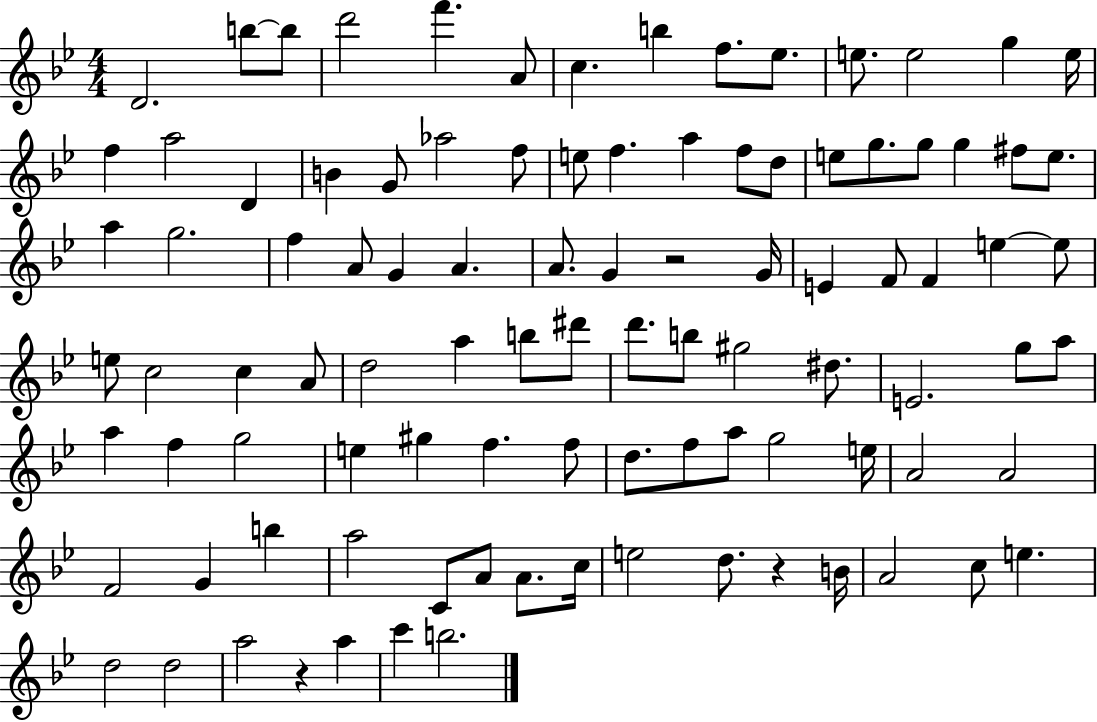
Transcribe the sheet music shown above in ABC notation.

X:1
T:
M:4/4
L:1/8
K:Bb
D6 =b- =b | d'4 f'3 A | c3 =b2 f3/2 e3/2 | =e3/2 =e4 g2 =e/2 |
f2 a4 D2 | =B2 G _a4 f | =e f3 a2 f d | =e g3/2 g g2 ^f =e3/2 |
a2 g6 | f2 A G2 A3 | A3/2 G2 z4 G/2 | =E2 F F2 =e2- =e |
=e c4 c2 A | d4 a2 =b ^d' | d'3/2 =b ^g4 ^d3/2 | =E6 g a |
a2 f2 g4 | =e2 ^g2 f3 f | d3/2 f a g4 =e/2 | A4 A4 |
F4 G2 =b2 | a4 C A A3/2 c/2 | =e4 d3/2 z2 =B/2 | A4 c =e3 |
d4 d4 | a4 z2 a2 | c'2 =b6 |]